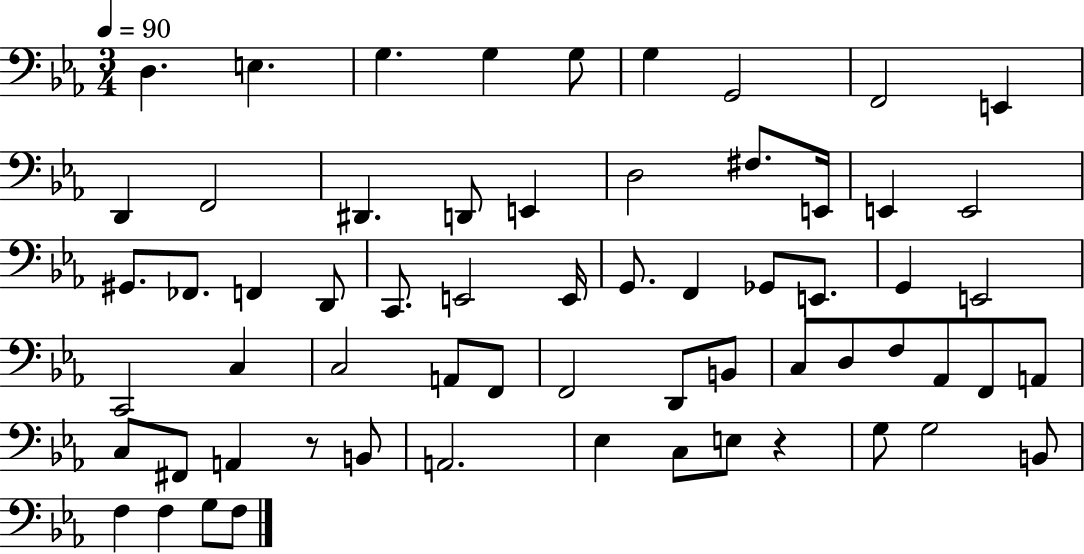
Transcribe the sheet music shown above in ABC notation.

X:1
T:
M:3/4
L:1/8
Q:1/4=90
K:Eb clef=bass
D,3 =E,3 | G,3 G,2 G, | G,2 G,,4 | F,,4 =E,,2 |
D,,2 F,,4 | ^D,,3 =D,, =E,,2 | D,4 ^F,3/2 =E,,/2 | =E,,2 =E,,4 |
^G,,3/2 _F,,3/2 =F,,2 D,, | C,,3/2 =E,,4 =E,,/2 | G,,3/2 F,,2 _G,, =E,,3/2 | G,,2 =E,,4 |
C,,4 C,2 | C,4 =A,, F,, | F,,4 D,, =B,, | C, D, F, A,, F,, =A,, |
C, ^F,, =A,,2 z =B,, | =A,,6 | E,2 C, =E, z2 | G, G,4 =B,, |
F,2 F,2 G, F, |]